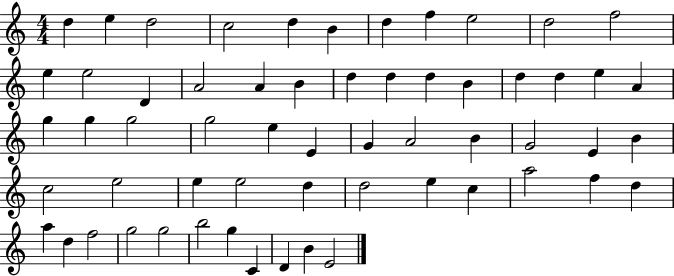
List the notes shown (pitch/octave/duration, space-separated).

D5/q E5/q D5/h C5/h D5/q B4/q D5/q F5/q E5/h D5/h F5/h E5/q E5/h D4/q A4/h A4/q B4/q D5/q D5/q D5/q B4/q D5/q D5/q E5/q A4/q G5/q G5/q G5/h G5/h E5/q E4/q G4/q A4/h B4/q G4/h E4/q B4/q C5/h E5/h E5/q E5/h D5/q D5/h E5/q C5/q A5/h F5/q D5/q A5/q D5/q F5/h G5/h G5/h B5/h G5/q C4/q D4/q B4/q E4/h